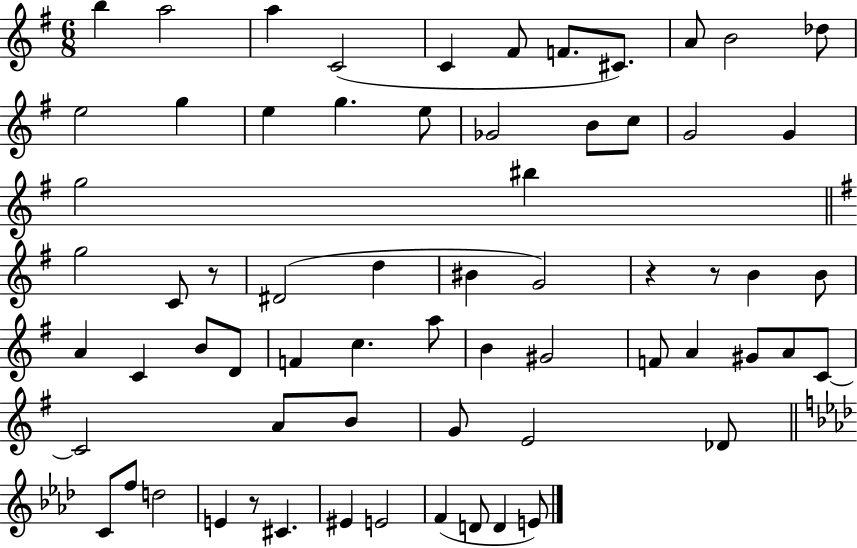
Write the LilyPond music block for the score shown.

{
  \clef treble
  \numericTimeSignature
  \time 6/8
  \key g \major
  b''4 a''2 | a''4 c'2( | c'4 fis'8 f'8. cis'8.) | a'8 b'2 des''8 | \break e''2 g''4 | e''4 g''4. e''8 | ges'2 b'8 c''8 | g'2 g'4 | \break g''2 bis''4 | \bar "||" \break \key g \major g''2 c'8 r8 | dis'2( d''4 | bis'4 g'2) | r4 r8 b'4 b'8 | \break a'4 c'4 b'8 d'8 | f'4 c''4. a''8 | b'4 gis'2 | f'8 a'4 gis'8 a'8 c'8~ | \break c'2 a'8 b'8 | g'8 e'2 des'8 | \bar "||" \break \key aes \major c'8 f''8 d''2 | e'4 r8 cis'4. | eis'4 e'2 | f'4( d'8 d'4 e'8) | \break \bar "|."
}